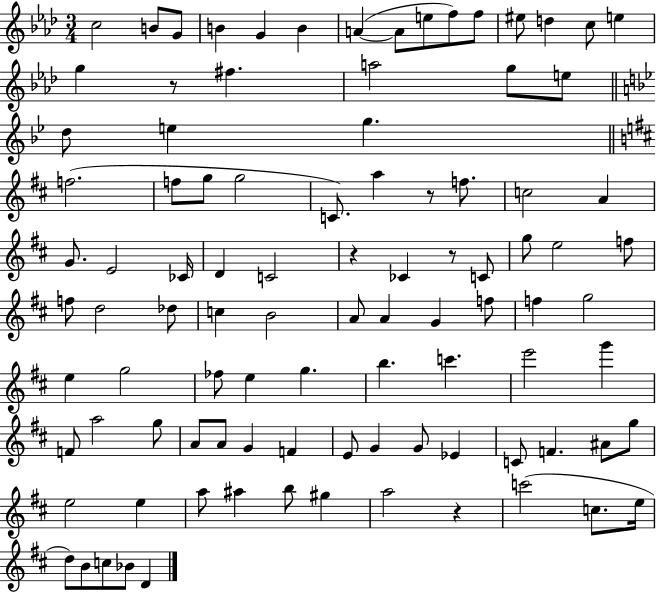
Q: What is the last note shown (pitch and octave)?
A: D4